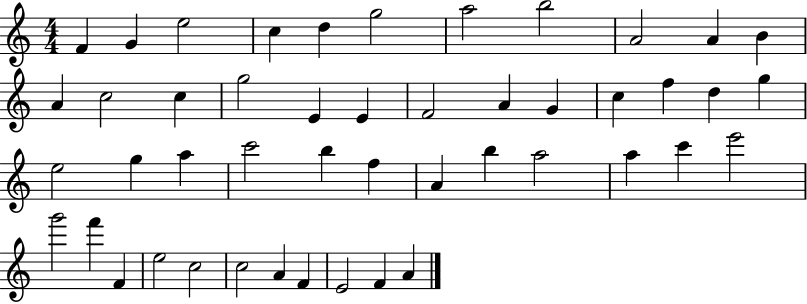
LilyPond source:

{
  \clef treble
  \numericTimeSignature
  \time 4/4
  \key c \major
  f'4 g'4 e''2 | c''4 d''4 g''2 | a''2 b''2 | a'2 a'4 b'4 | \break a'4 c''2 c''4 | g''2 e'4 e'4 | f'2 a'4 g'4 | c''4 f''4 d''4 g''4 | \break e''2 g''4 a''4 | c'''2 b''4 f''4 | a'4 b''4 a''2 | a''4 c'''4 e'''2 | \break g'''2 f'''4 f'4 | e''2 c''2 | c''2 a'4 f'4 | e'2 f'4 a'4 | \break \bar "|."
}